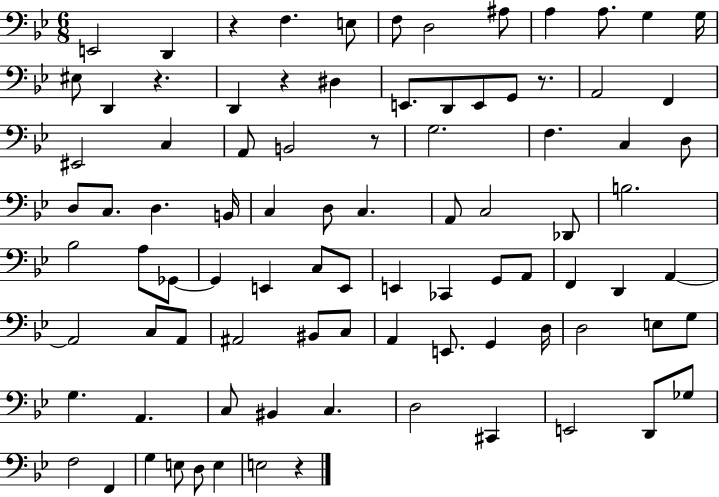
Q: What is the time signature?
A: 6/8